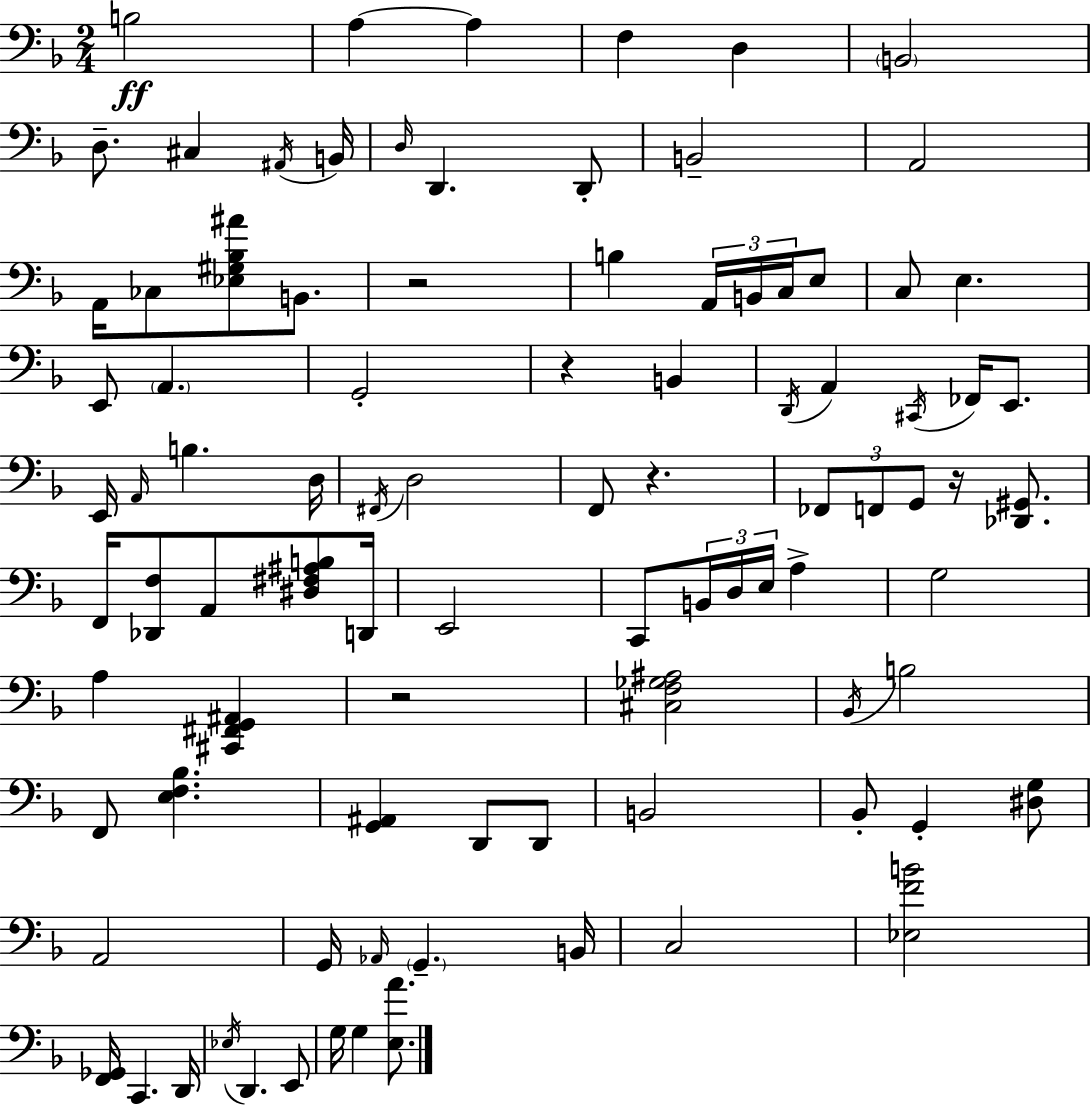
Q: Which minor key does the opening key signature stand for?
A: D minor